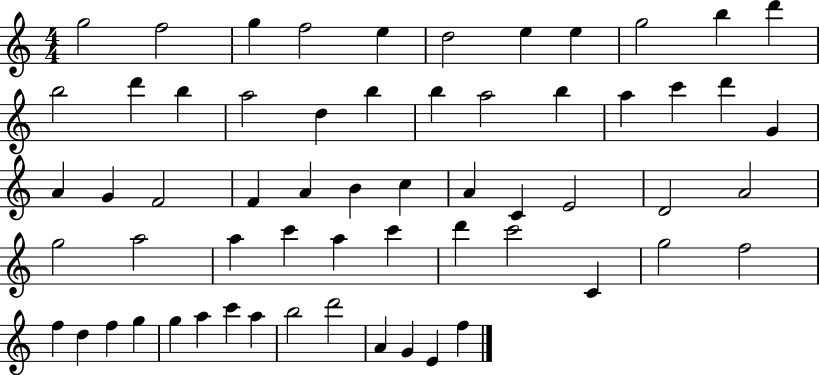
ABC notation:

X:1
T:
M:4/4
L:1/8
K:C
g4 f4 | g2 f4 e2 | d4 e2 e2 | g4 b2 d'2 |
b4 d'2 b2 | a4 d2 b2 | b2 a4 b2 | a2 c'2 d'2 G2 |
A2 G2 F4 | F2 A2 B2 c2 | A2 C2 E4 | D4 A4 |
g4 a4 | a2 c'2 a2 c'2 | d'2 c'4 C2 | g4 f4 |
f2 d2 f2 g2 | g2 a2 c'2 a2 | b4 d'4 | A2 G2 E2 f2 |]